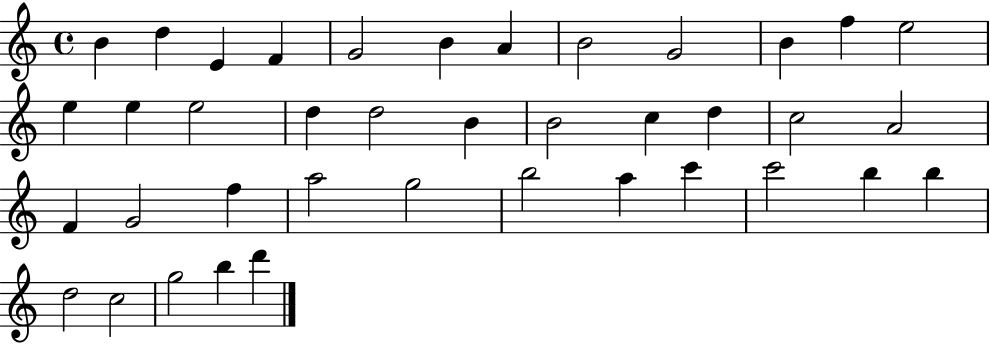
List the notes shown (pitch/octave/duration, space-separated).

B4/q D5/q E4/q F4/q G4/h B4/q A4/q B4/h G4/h B4/q F5/q E5/h E5/q E5/q E5/h D5/q D5/h B4/q B4/h C5/q D5/q C5/h A4/h F4/q G4/h F5/q A5/h G5/h B5/h A5/q C6/q C6/h B5/q B5/q D5/h C5/h G5/h B5/q D6/q